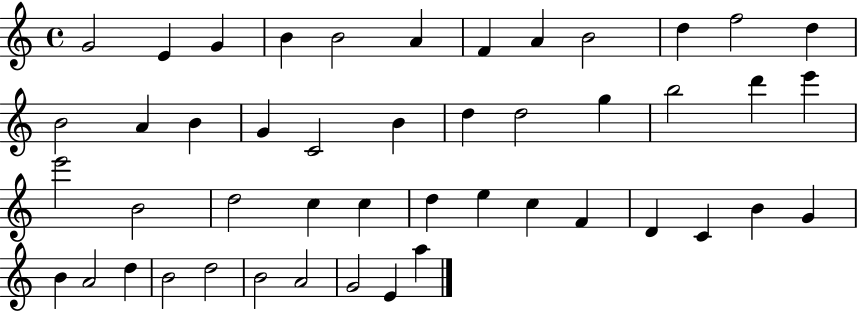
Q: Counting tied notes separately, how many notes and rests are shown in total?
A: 47